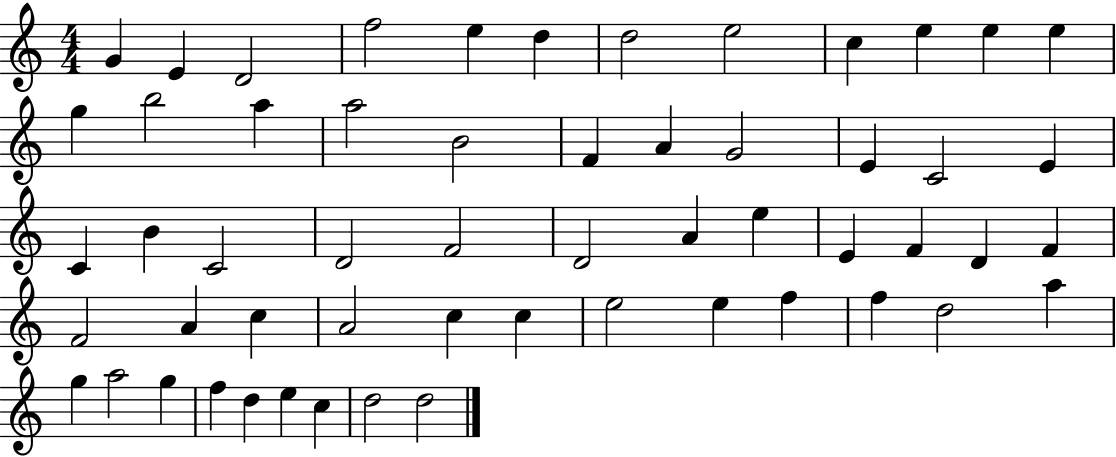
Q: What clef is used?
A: treble